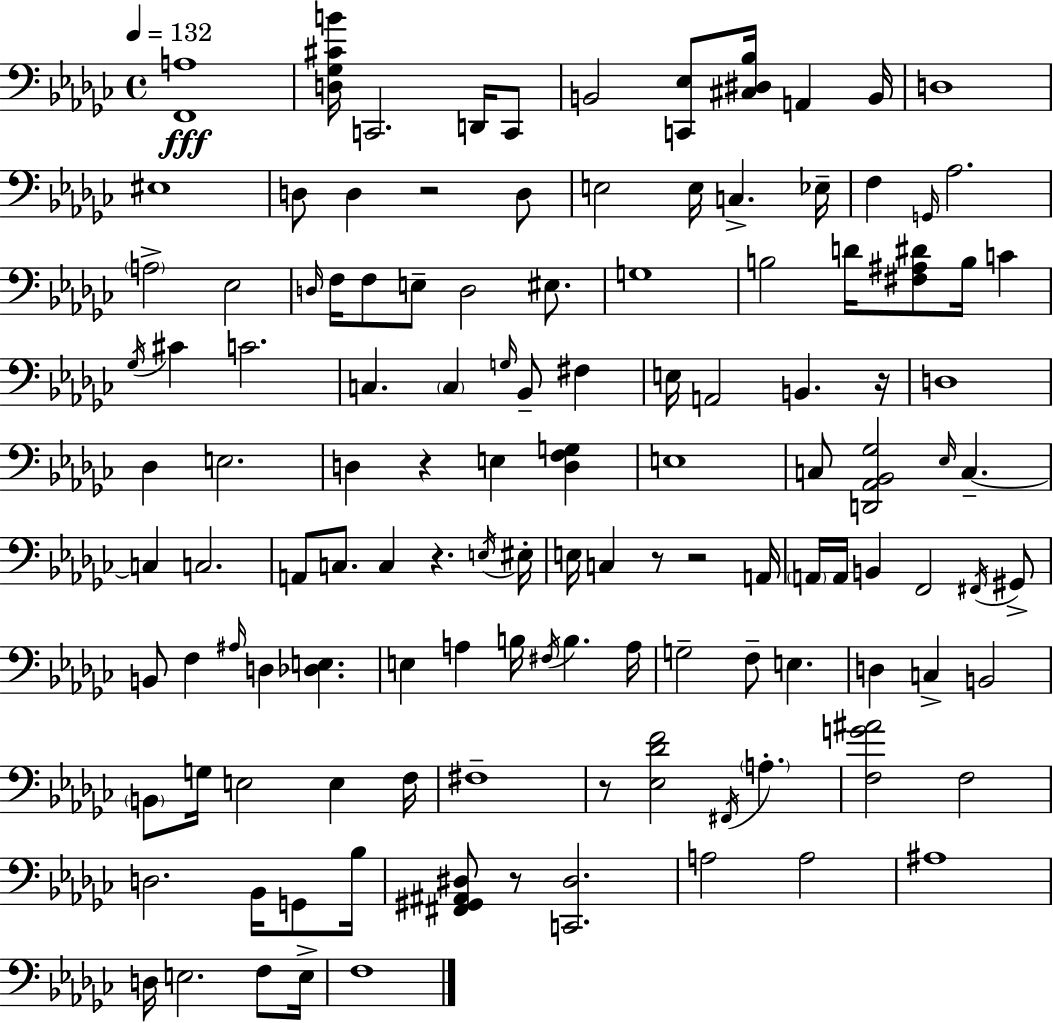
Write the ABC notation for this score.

X:1
T:
M:C
L:1/8
Q:1/4=132
K:Ebm clef=bass
!fff![F,,=A,]8 | [=D,G,^C=B]/2 =C,,6 =D,,/2 =C,, | =B,,4 [=C,,E,] [^C,^D,_B,]/2 =A,,2 =B,,/2 | =D,8 |
^E,8 | =D, =D,2 z4 =D, | =E,4 =E,/2 !accent!=C,3 !tenuto!_E,/2 | F,2 {=G,,/2} A,6 |
!accent!=A,4 E,4 | {=D,/2} F,/2 F, !tenuto!=E, =D,4 ^E,3/2 | =G,8 | =B,4 =D/2 [^F,^A,^D] =B,/2 =C2 |
{/G,/2} ^C2 =C6 | =C,3 =C,2 {=G,/2} !tenuto!B,, ^F,2 | =E,/2 =A,,4 =B,,3 z/2 | =D,8 |
D,2 =E,6 | =D,2 z2 =E,2 [=D,F,=G,]2 | =E,8 | =C, [=D,,A,,B,,G,]4 {E,/2} !tenuto!=C,3- |
=C,2 =C,6 | =A,, =C,3/2 =C,2 z3 {/=E,/2} .^E,/2 | =E,/2 =C,2 z z4 =A,,/2 | =A,,/2 =A,,/2 =B,,2 F,,4 {/^F,,/2} !accent!^G,, |
=B,, F,2 {^A,/2} =D,2 [_D,=E,]3 | =E,2 =A,2 =B,/2 {/^F,/2} =B,3 =A,/2 | !tenuto!=G,4 !tenuto!F, =E,3 | =D,2 !accent!=C,2 =B,,4 |
=B,, =G,/2 =E,4 =E,2 F,/2 | !tenuto!^F,8 | z [E,DF]4 {/^F,,/2} .=A,3 | [F,=G^A]4 F,4 |
=D,6 B,,/2 =G,, B,/2 | [^F,,^G,,^A,,^D,] z [=C,,^D,]6 | =A,4 =A,4 | ^A,8 |
=D,/2 =E,6 F, !accent!=E,/2 | F,8 |]